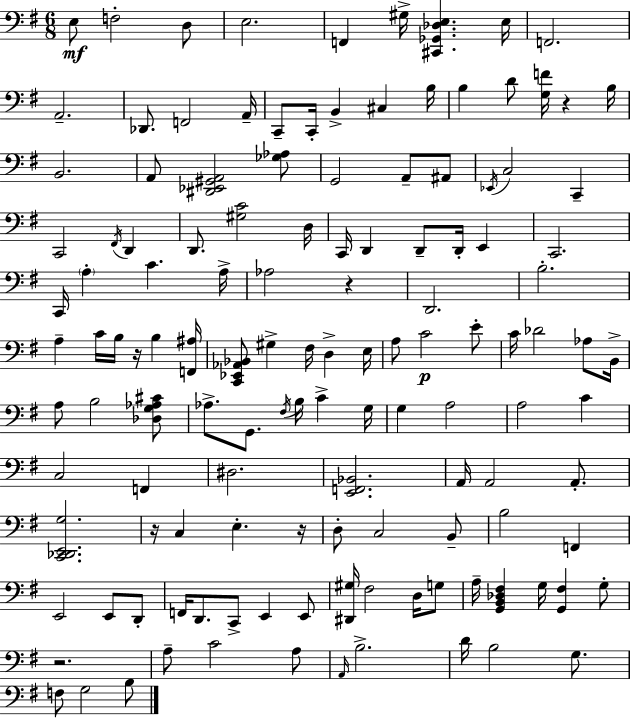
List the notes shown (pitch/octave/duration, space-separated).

E3/e F3/h D3/e E3/h. F2/q G#3/s [C#2,Gb2,Db3,E3]/q. E3/s F2/h. A2/h. Db2/e. F2/h A2/s C2/e C2/s B2/q C#3/q B3/s B3/q D4/e [G3,F4]/s R/q B3/s B2/h. A2/e [D#2,Eb2,G#2,A2]/h [Gb3,Ab3]/e G2/h A2/e A#2/e {Eb2/s} C3/h C2/q C2/h {F#2/s} D2/q D2/e. [G#3,C4]/h D3/s C2/s D2/q D2/e D2/s E2/q C2/h. C2/s A3/q C4/q. A3/s Ab3/h R/q D2/h. B3/h. A3/q C4/s B3/s R/s B3/q [F2,A#3]/s [C2,Eb2,Ab2,Bb2]/e G#3/q F#3/s D3/q E3/s A3/e C4/h E4/e C4/s Db4/h Ab3/e B2/s A3/e B3/h [Db3,G3,Ab3,C#4]/e Ab3/e. G2/e. {F#3/s} B3/s C4/q G3/s G3/q A3/h A3/h C4/q C3/h F2/q D#3/h. [E2,F2,Bb2]/h. A2/s A2/h A2/e. [C2,Db2,E2,G3]/h. R/s C3/q E3/q. R/s D3/e C3/h B2/e B3/h F2/q E2/h E2/e D2/e F2/s D2/e. C2/e E2/q E2/e [D#2,G#3]/s F#3/h D3/s G3/e A3/s [G2,B2,Db3,F#3]/q G3/s [G2,F#3]/q G3/e R/h. A3/e C4/h A3/e {A2/s} B3/h. D4/s B3/h G3/e. F3/e G3/h B3/e